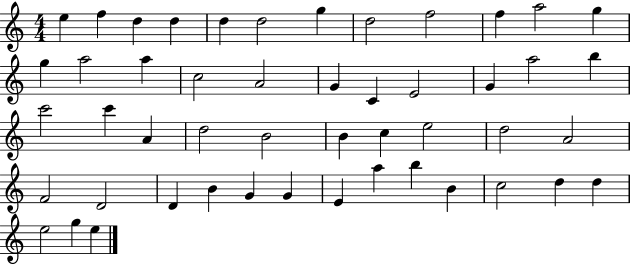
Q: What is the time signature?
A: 4/4